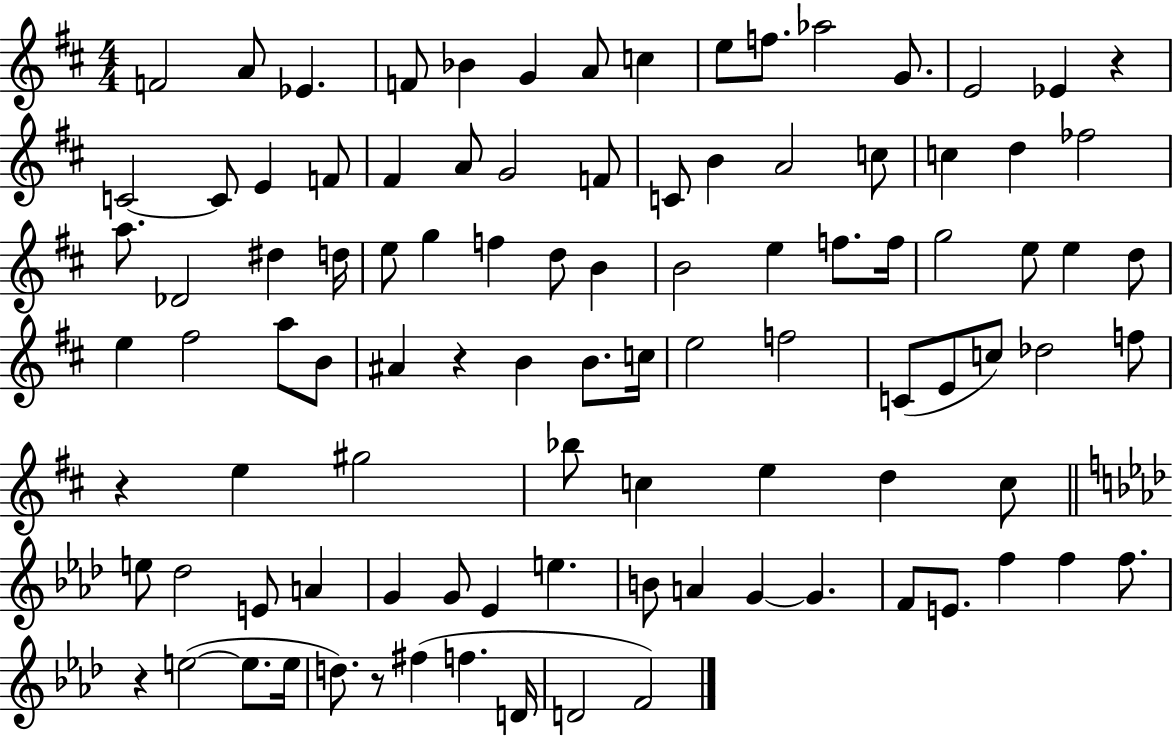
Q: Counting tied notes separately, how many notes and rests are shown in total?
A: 99